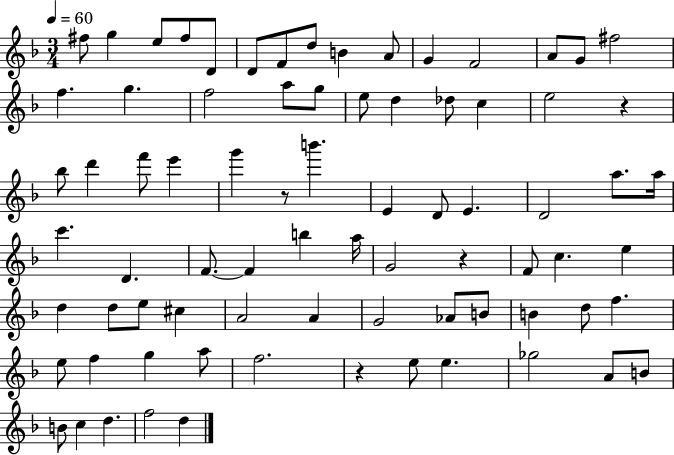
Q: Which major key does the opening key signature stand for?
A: F major